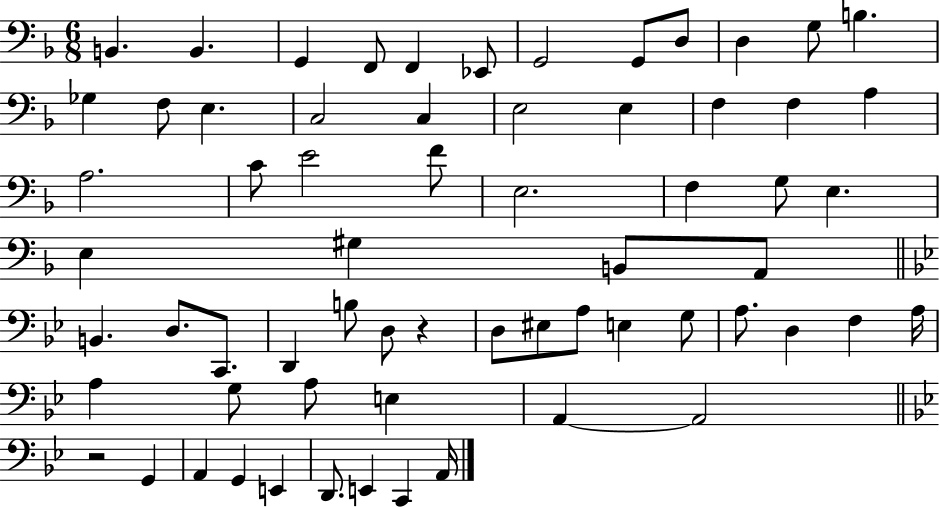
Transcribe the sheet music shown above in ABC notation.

X:1
T:
M:6/8
L:1/8
K:F clef=bass
=B,,3 =B,,3 | G,,2 F,, F,,2 _E,, | G,,4 G,, D, | D,2 G, =B,3 |
_G,2 F, E,3 | C,4 C,2 | E,4 E,2 | F,2 F,2 A,2 |
A,6 | C E4 F | E,6 | F,2 G, E,3 |
E,2 ^G,2 =B,, A,, ||
K:Gm clef=bass
=B,,3 D,3/2 C,,3/2 | D,,2 =B, D, z2 | D, ^E, A, =E,2 G, | A,3/2 D,2 F,2 A,/2 |
A,2 G, A, =E,2 | A,,2- A,,4 ||
K:Gm clef=bass
z4 G,,2 | A,,2 G,,2 =E,,2 | D,,3/2 =E,,2 C,,2 A,,/2 |]